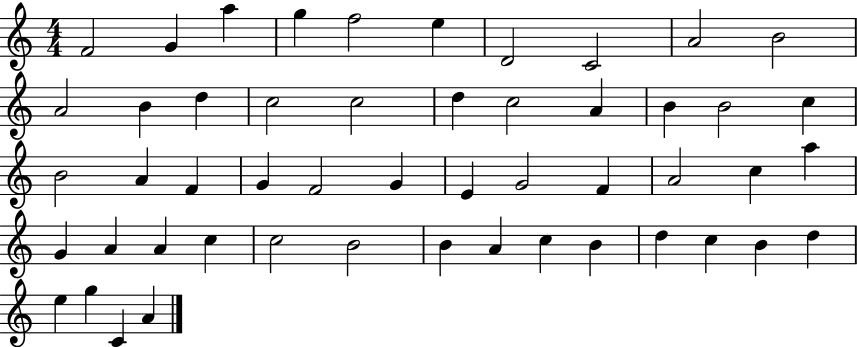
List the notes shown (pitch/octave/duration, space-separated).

F4/h G4/q A5/q G5/q F5/h E5/q D4/h C4/h A4/h B4/h A4/h B4/q D5/q C5/h C5/h D5/q C5/h A4/q B4/q B4/h C5/q B4/h A4/q F4/q G4/q F4/h G4/q E4/q G4/h F4/q A4/h C5/q A5/q G4/q A4/q A4/q C5/q C5/h B4/h B4/q A4/q C5/q B4/q D5/q C5/q B4/q D5/q E5/q G5/q C4/q A4/q